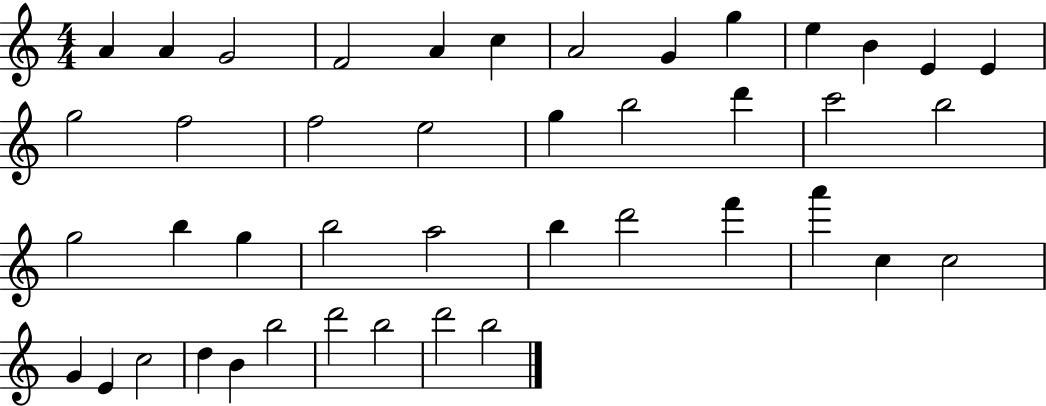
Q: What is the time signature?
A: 4/4